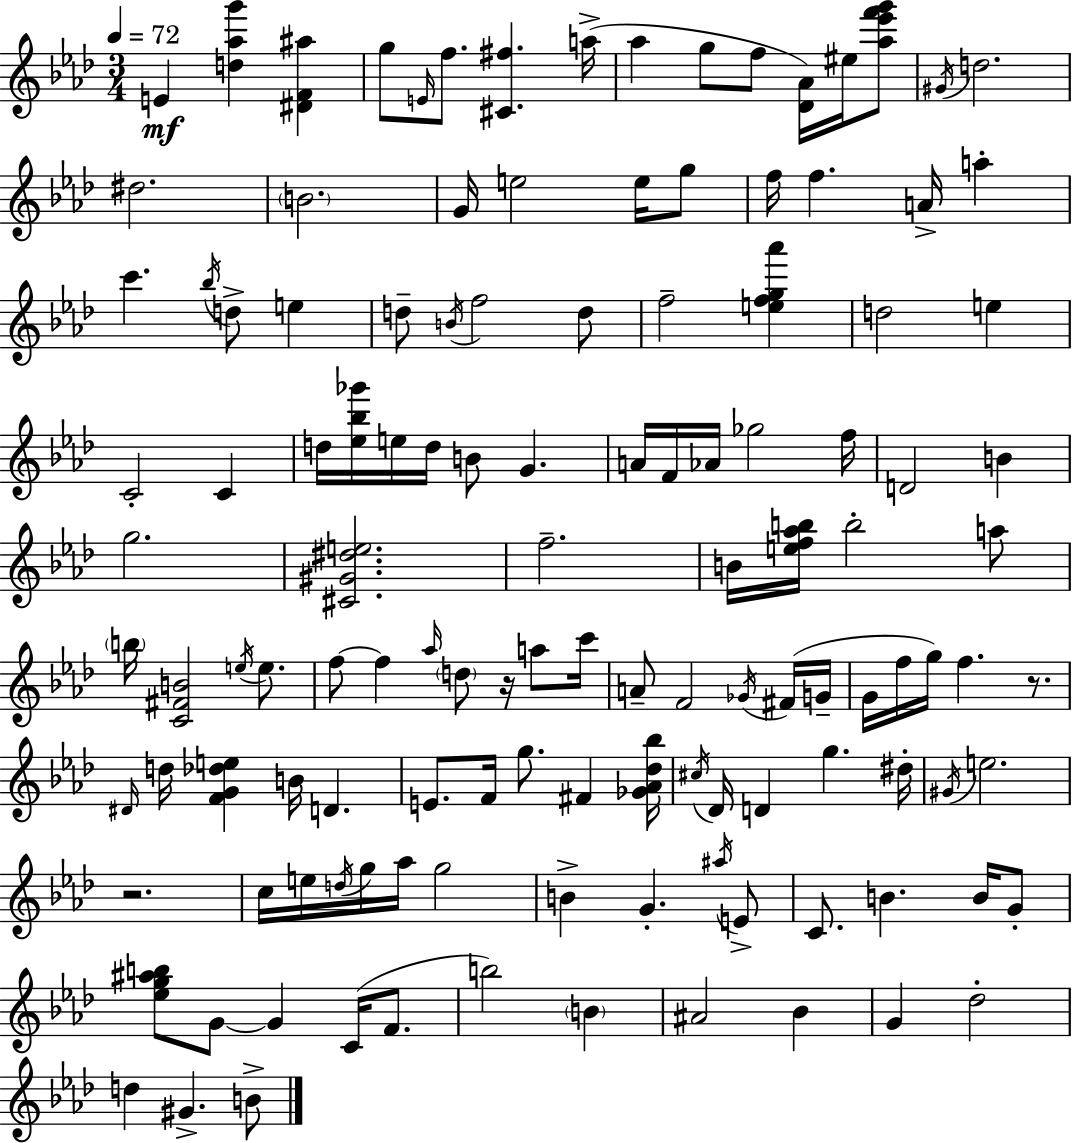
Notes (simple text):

E4/q [D5,Ab5,G6]/q [D#4,F4,A#5]/q G5/e {E4/s} F5/e. [C#4,F#5]/q. A5/s Ab5/q G5/e F5/e [Db4,Ab4]/s E#5/s [Ab5,Eb6,F6,G6]/e {G#4/s} D5/h. D#5/h. B4/h. G4/s E5/h E5/s G5/e F5/s F5/q. A4/s A5/q C6/q. {Bb5/s} D5/e E5/q D5/e {B4/s} F5/h D5/e F5/h [E5,F5,G5,Ab6]/q D5/h E5/q C4/h C4/q D5/s [Eb5,Bb5,Gb6]/s E5/s D5/s B4/e G4/q. A4/s F4/s Ab4/s Gb5/h F5/s D4/h B4/q G5/h. [C#4,G#4,D#5,E5]/h. F5/h. B4/s [E5,F5,Ab5,B5]/s B5/h A5/e B5/s [C4,F#4,B4]/h {E5/s} E5/e. F5/e F5/q {Ab5/s} D5/e R/s A5/e C6/s A4/e F4/h {Gb4/s} F#4/s G4/s G4/s F5/s G5/s F5/q. R/e. {D#4/s} D5/s [F4,G4,Db5,E5]/q B4/s D4/q. E4/e. F4/s G5/e. F#4/q [Gb4,Ab4,Db5,Bb5]/s {C#5/s} Db4/s D4/q G5/q. D#5/s {G#4/s} E5/h. R/h. C5/s E5/s {D5/s} G5/s Ab5/s G5/h B4/q G4/q. {A#5/s} E4/e C4/e. B4/q. B4/s G4/e [Eb5,G5,A#5,B5]/e G4/e G4/q C4/s F4/e. B5/h B4/q A#4/h Bb4/q G4/q Db5/h D5/q G#4/q. B4/e